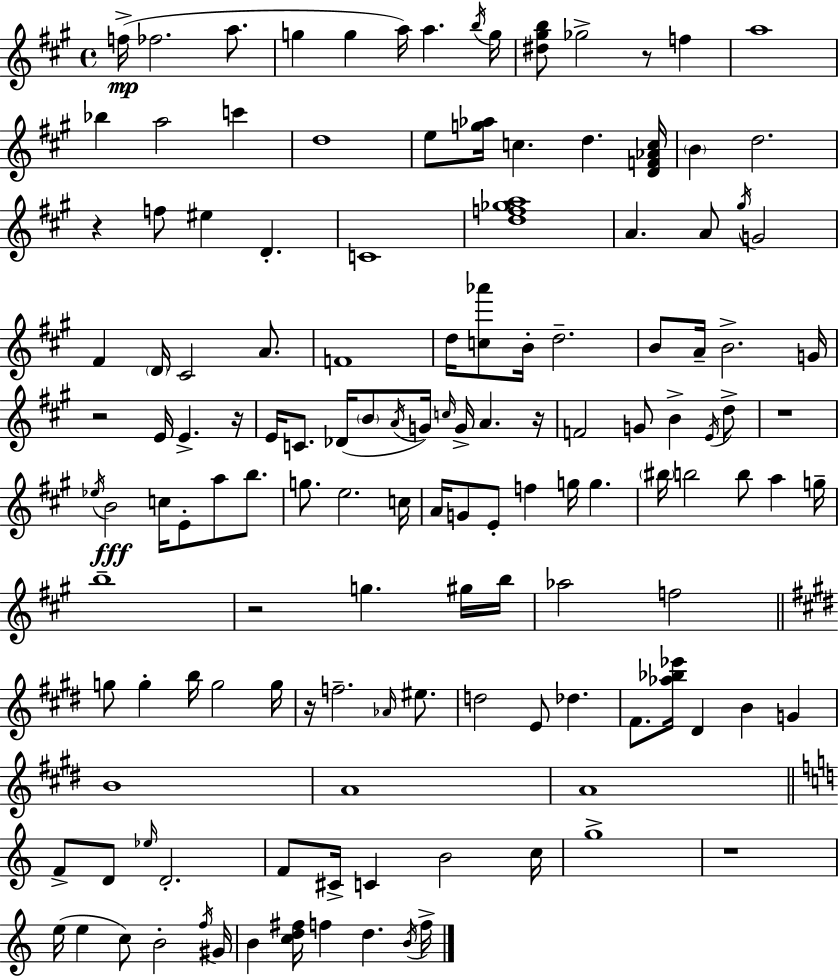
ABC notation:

X:1
T:
M:C
L:1/8
K:A
(!mp!!accent!=f/2 _f6 a3/2 | =g2 =g2 a/2) a3 {/b/2} =g/2 | [^dgb] !accent!_g4 z =f2 | a8 |
_b2 a4 =c'2 | d8 | e [=g_a]/2 =c3 d3 [D=F_A=c]/2 | B2 d6 |
z2 =f ^e2 .D3 | =C8 | [d=f_ga]8 | A3 A {/g/2} =G4 |
F2 D/2 C4 A3/2 | =F8 | d/2 [=c_a'] .B/2 !tenuto!d6 | B !tenuto!A/2 !accent!B6 =G/2 |
z4 E/2 !accent!E3 z/2 | E/2 =C3/2 (_D/2 B {/A/2} =G/2) {=c/2} !accent!=G/2 A3 z/2 | =F4 =G !accent!B2 {/E/2} !accent!d | z8 |
{/_e/2} !fff!B4 =c/2 .=E a b3/2 | =g3/2 e6 =c/2 | A/2 =G .E =f2 =g/2 =g3 | ^b/2 =b4 =b a2 !tenuto!=g/2 |
!tenuto!b8 | z4 =g3 ^g/2 b/2 | _a4 =f4 ||
K:E
=g .=g2 b/2 =g4 =g/2 | z/2 !tenuto!=f6 {_A/2} ^e3/2 | =d4 E _d3 | F3/2 [_a_b_e']/2 D2 =B2 =G2 |
B8 | A8 | A8 ||
K:Am
!accent!F D {_e/2} .D6 | F !accent!^C/2 =C2 B4 =c/2 | !accent!g8 | z8 |
(e/2 e2 c) .B4 {/f/2} ^G/2 | B2 [cd^f]/2 =f2 d3 {/B/2} !accent!=f/2 |]